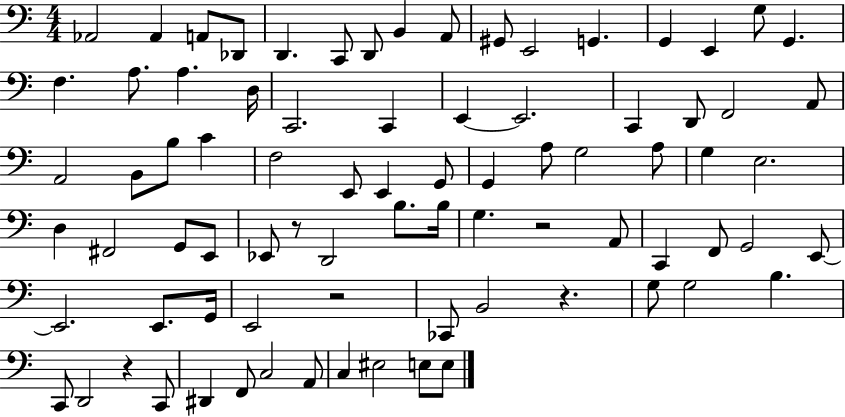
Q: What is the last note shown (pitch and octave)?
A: E3